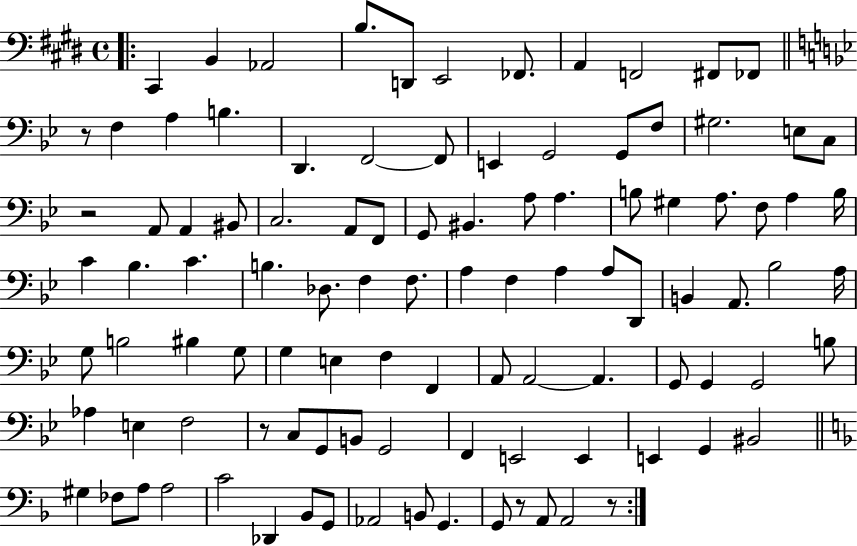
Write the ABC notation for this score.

X:1
T:
M:C
L:1/8
K:E clef=bass
|: C,,2 B,,2 _A,,4 | B,3/2 =D,, E,,4 _F,,3/2 | A,,2 =F,,4 ^F,, _F,, ||
K:Bb clef=bass
z F,2 A,2 =B,3 | D,,3 F,,4- F,, | =E,,2 G,,4 G,, F, | ^G,6 =E, C, |
z4 A,, A,,2 ^B,, | C,6 A,, F,, | G,, ^B,,3 A, A,3 | =B, ^G,2 A,3/2 F, A,2 =B,/2 |
C2 B,3 C3 | =B,3 _D,3/2 F,2 F,3/2 | A,2 F,2 A,2 A, D,, | =B,,2 A,,3/2 _B,4 A,/2 |
G, =B,4 ^B,2 G, | G,2 =E,2 F,2 F,,2 | A,, A,,4- A,,3 | G,, G,,2 G,,4 =B, |
_A,2 =E,2 F,4 | z C, G,, =B,, G,,4 | F,,2 =E,,4 =E,,2 | =E,,2 G,,2 ^B,,4 ||
K:F clef=bass
^G,2 _F, A, A,4 | C4 _D,,2 B,, G,, | _A,,4 =B,, G,,3 | G,, z A,, A,,4 z :|